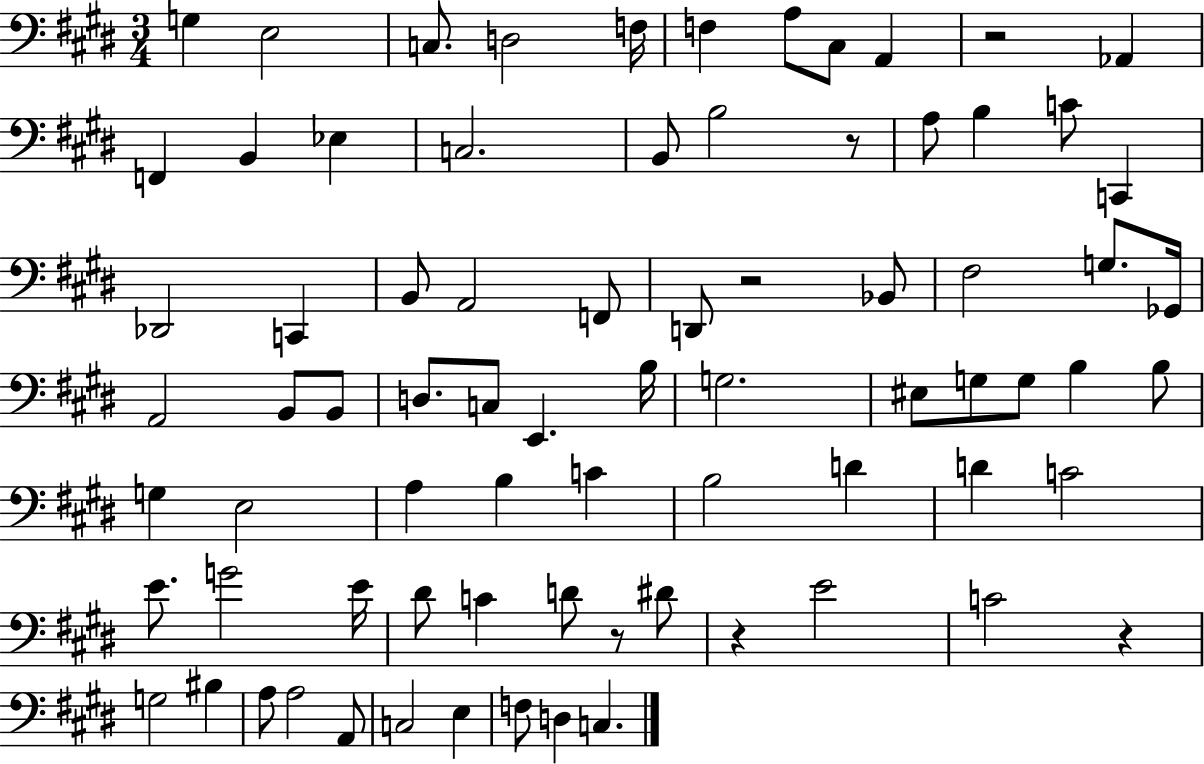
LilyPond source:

{
  \clef bass
  \numericTimeSignature
  \time 3/4
  \key e \major
  g4 e2 | c8. d2 f16 | f4 a8 cis8 a,4 | r2 aes,4 | \break f,4 b,4 ees4 | c2. | b,8 b2 r8 | a8 b4 c'8 c,4 | \break des,2 c,4 | b,8 a,2 f,8 | d,8 r2 bes,8 | fis2 g8. ges,16 | \break a,2 b,8 b,8 | d8. c8 e,4. b16 | g2. | eis8 g8 g8 b4 b8 | \break g4 e2 | a4 b4 c'4 | b2 d'4 | d'4 c'2 | \break e'8. g'2 e'16 | dis'8 c'4 d'8 r8 dis'8 | r4 e'2 | c'2 r4 | \break g2 bis4 | a8 a2 a,8 | c2 e4 | f8 d4 c4. | \break \bar "|."
}